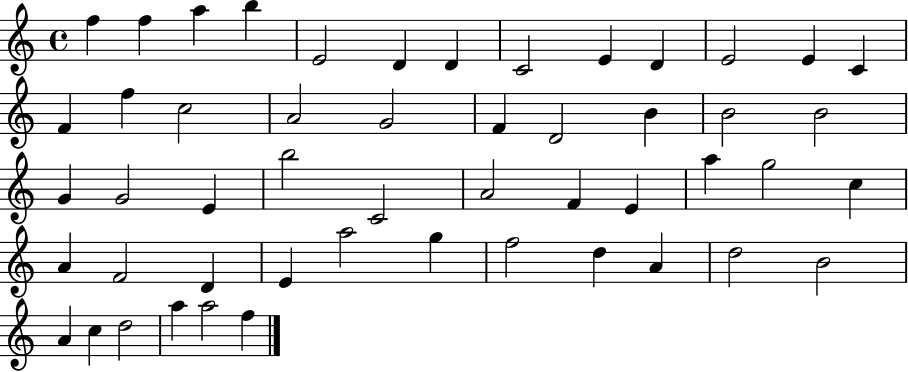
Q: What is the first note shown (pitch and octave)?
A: F5